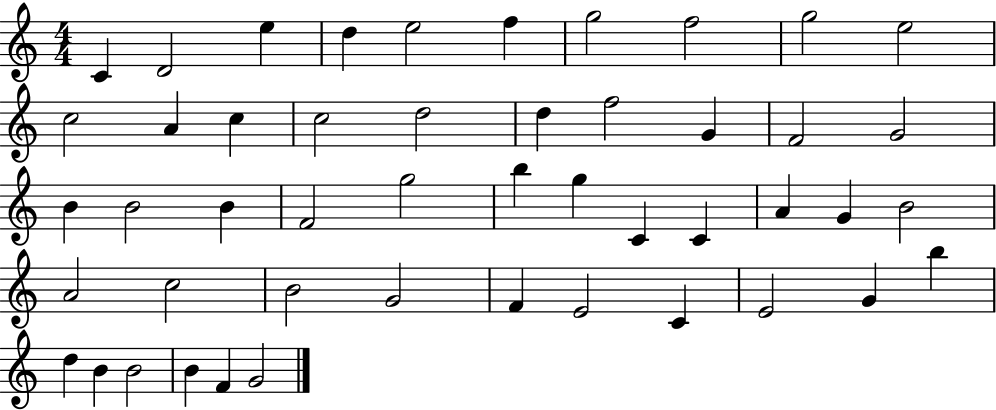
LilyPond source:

{
  \clef treble
  \numericTimeSignature
  \time 4/4
  \key c \major
  c'4 d'2 e''4 | d''4 e''2 f''4 | g''2 f''2 | g''2 e''2 | \break c''2 a'4 c''4 | c''2 d''2 | d''4 f''2 g'4 | f'2 g'2 | \break b'4 b'2 b'4 | f'2 g''2 | b''4 g''4 c'4 c'4 | a'4 g'4 b'2 | \break a'2 c''2 | b'2 g'2 | f'4 e'2 c'4 | e'2 g'4 b''4 | \break d''4 b'4 b'2 | b'4 f'4 g'2 | \bar "|."
}